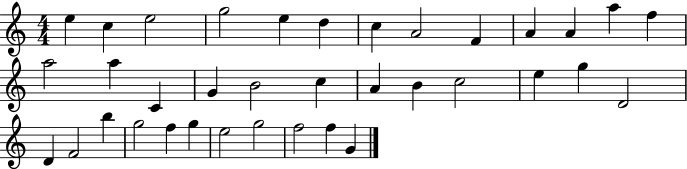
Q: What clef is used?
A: treble